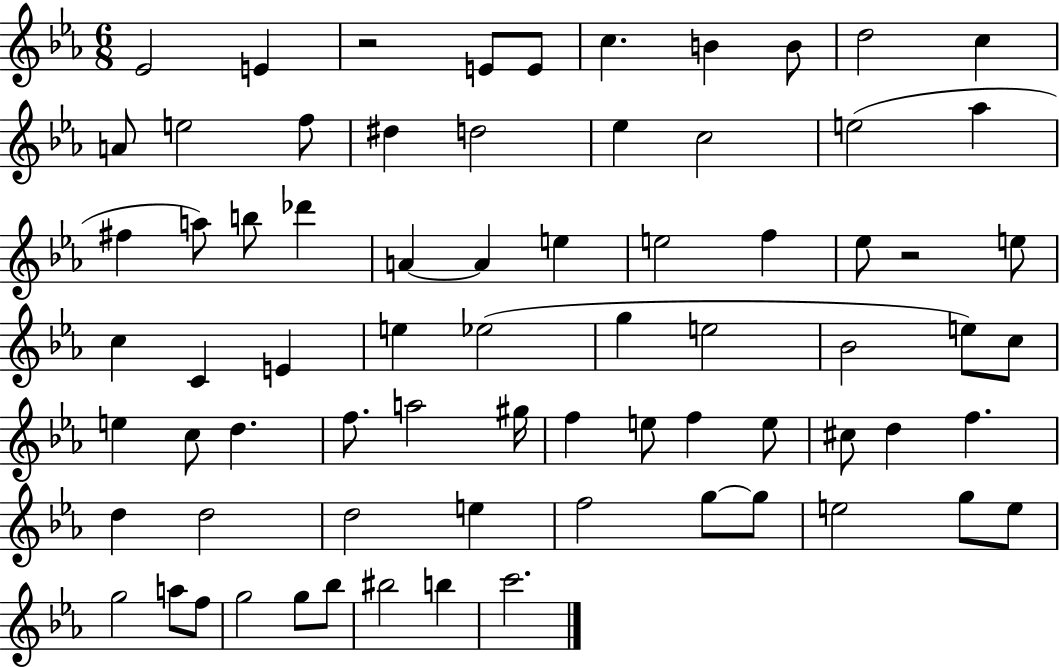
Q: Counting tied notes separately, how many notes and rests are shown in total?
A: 73